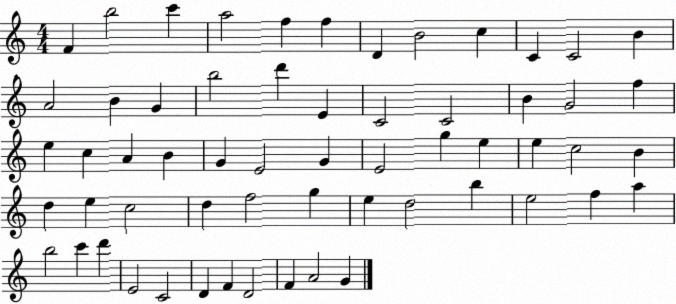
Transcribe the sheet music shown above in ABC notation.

X:1
T:
M:4/4
L:1/8
K:C
F2 b4 c'2 | a4 f2 f2 | D2 B4 c2 | C2 C4 B2 |
A4 B2 G2 | b4 d'2 E2 | C4 C4 | B2 G4 f2 |
e2 c2 A2 B2 | G2 E4 G2 | E4 g2 e2 | e2 c4 B2 |
d2 e2 c4 | d2 f4 g2 | e2 d4 b2 | e4 f2 a2 |
b4 c'2 d'2 | E4 C4 | D2 F2 D4 | F2 A4 G2 |]